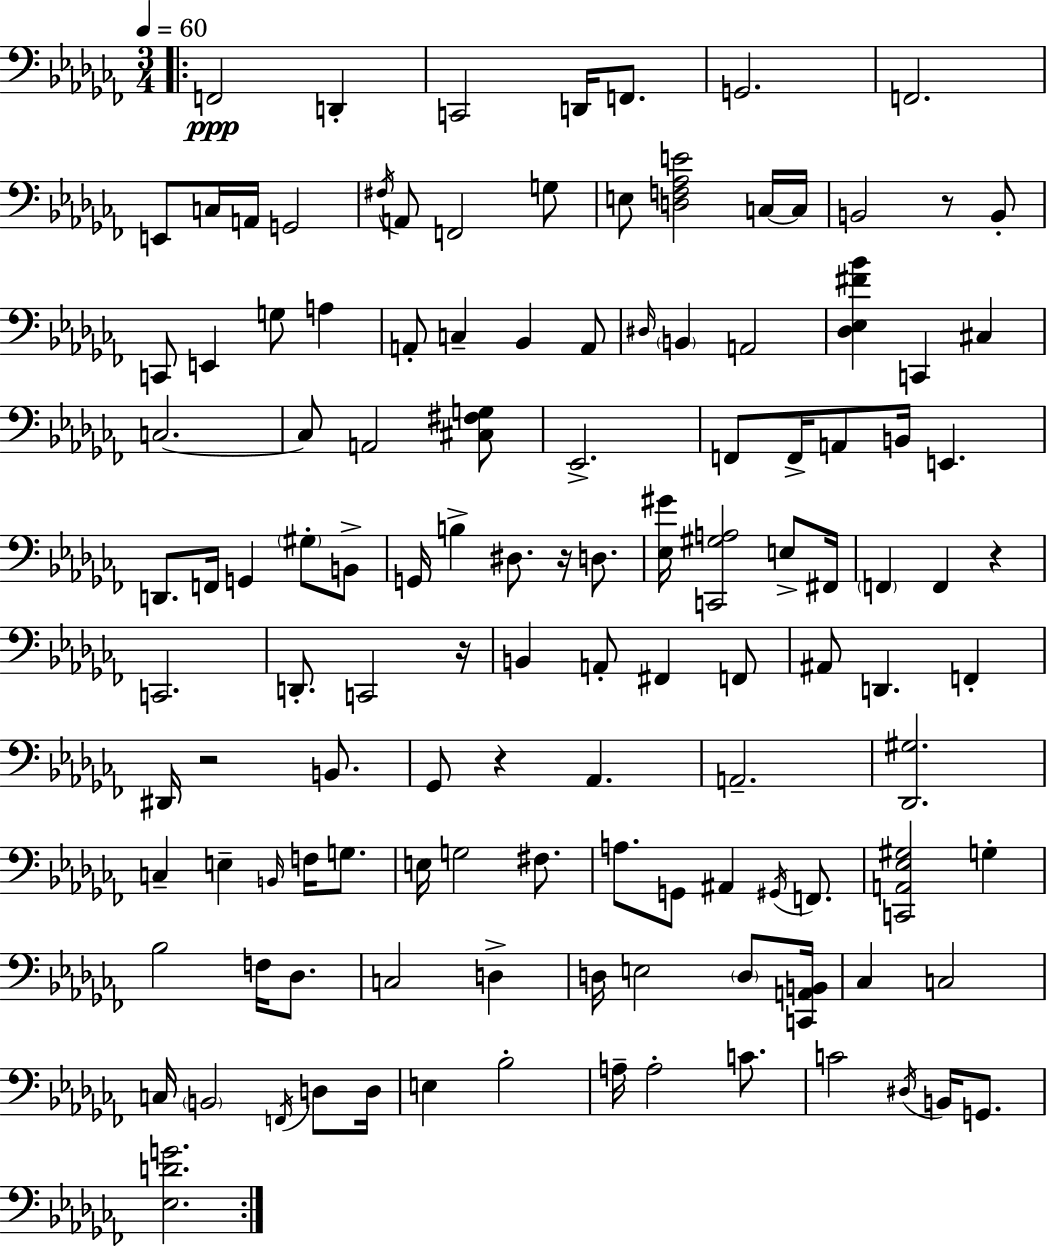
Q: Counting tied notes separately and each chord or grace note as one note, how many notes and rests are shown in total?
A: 123